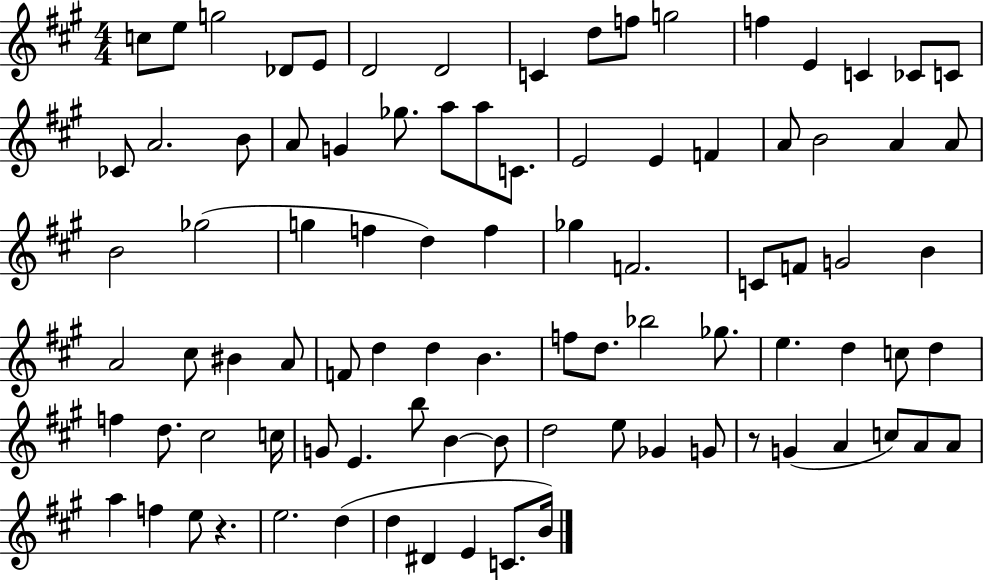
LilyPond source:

{
  \clef treble
  \numericTimeSignature
  \time 4/4
  \key a \major
  c''8 e''8 g''2 des'8 e'8 | d'2 d'2 | c'4 d''8 f''8 g''2 | f''4 e'4 c'4 ces'8 c'8 | \break ces'8 a'2. b'8 | a'8 g'4 ges''8. a''8 a''8 c'8. | e'2 e'4 f'4 | a'8 b'2 a'4 a'8 | \break b'2 ges''2( | g''4 f''4 d''4) f''4 | ges''4 f'2. | c'8 f'8 g'2 b'4 | \break a'2 cis''8 bis'4 a'8 | f'8 d''4 d''4 b'4. | f''8 d''8. bes''2 ges''8. | e''4. d''4 c''8 d''4 | \break f''4 d''8. cis''2 c''16 | g'8 e'4. b''8 b'4~ b'8 | d''2 e''8 ges'4 g'8 | r8 g'4( a'4 c''8) a'8 a'8 | \break a''4 f''4 e''8 r4. | e''2. d''4( | d''4 dis'4 e'4 c'8. b'16) | \bar "|."
}